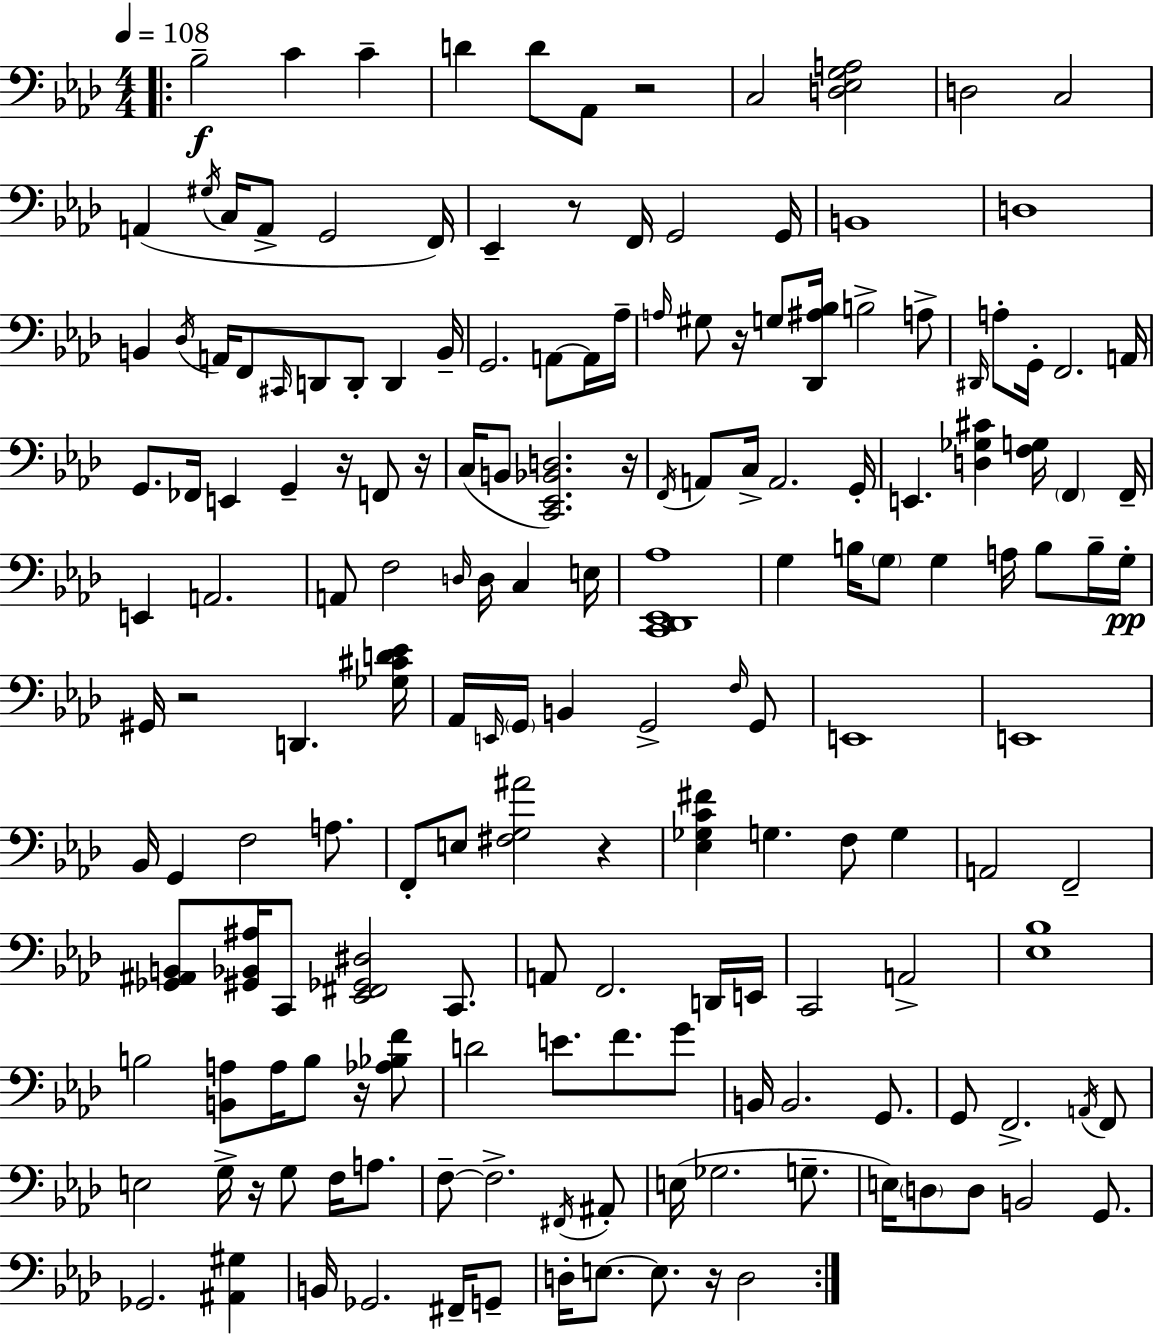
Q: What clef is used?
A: bass